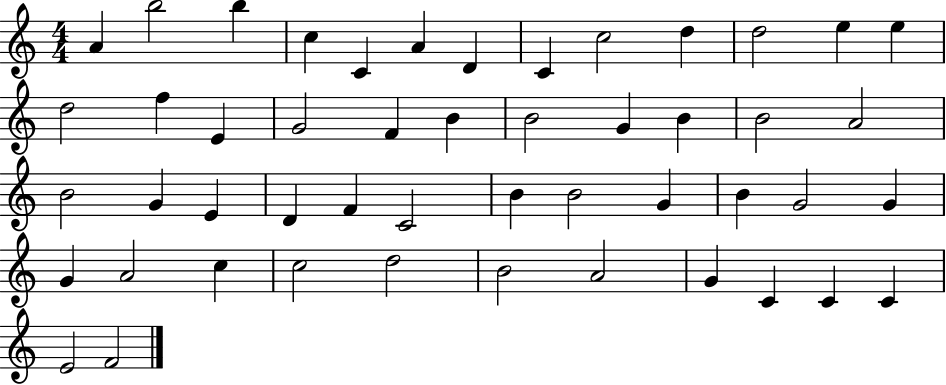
X:1
T:
M:4/4
L:1/8
K:C
A2 b4 b2 | c2 C2 A2 D2 | C2 c4 d2 | d4 e2 e2 |
d4 f2 E2 | G4 F2 B2 | B4 G2 B2 | B4 A4 |
B4 G2 E2 | D2 F2 C4 | B2 B4 G2 | B2 G4 G2 |
G2 A4 c2 | c4 d4 | B4 A4 | G2 C2 C2 C2 |
E4 F4 |]